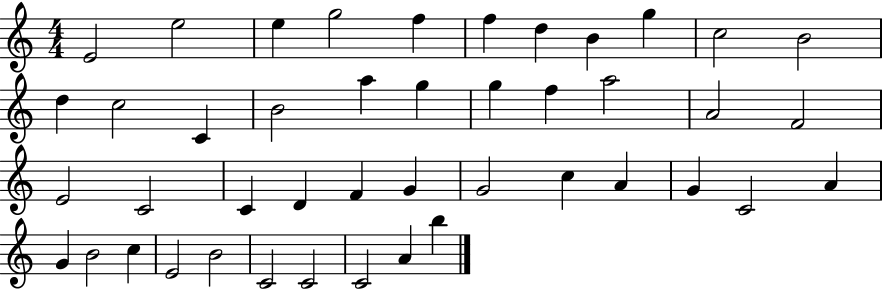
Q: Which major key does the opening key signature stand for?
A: C major